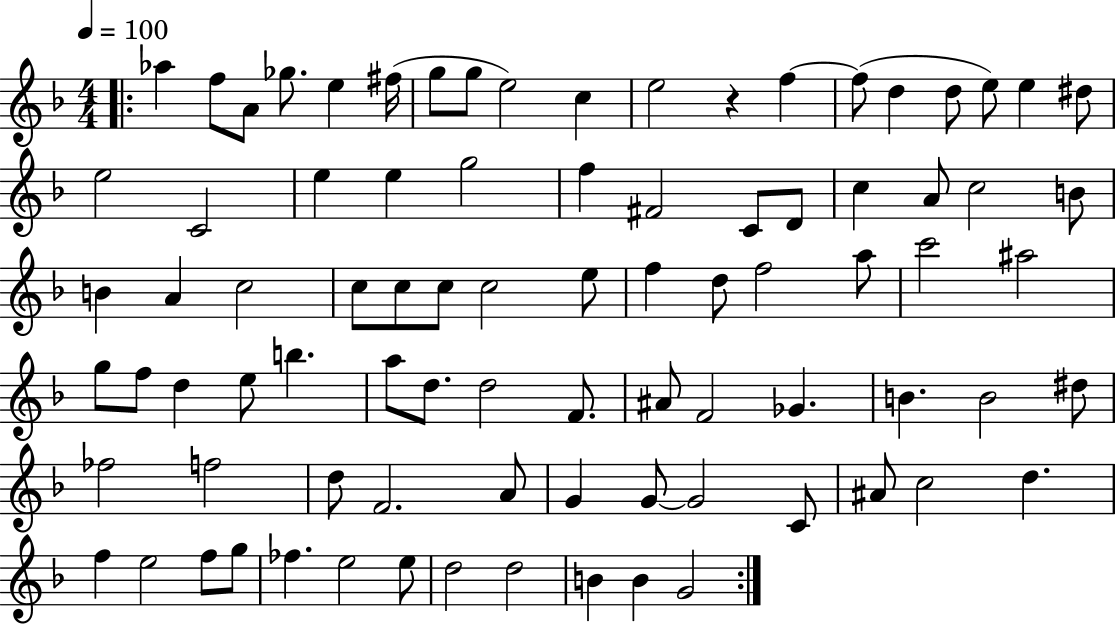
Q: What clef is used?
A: treble